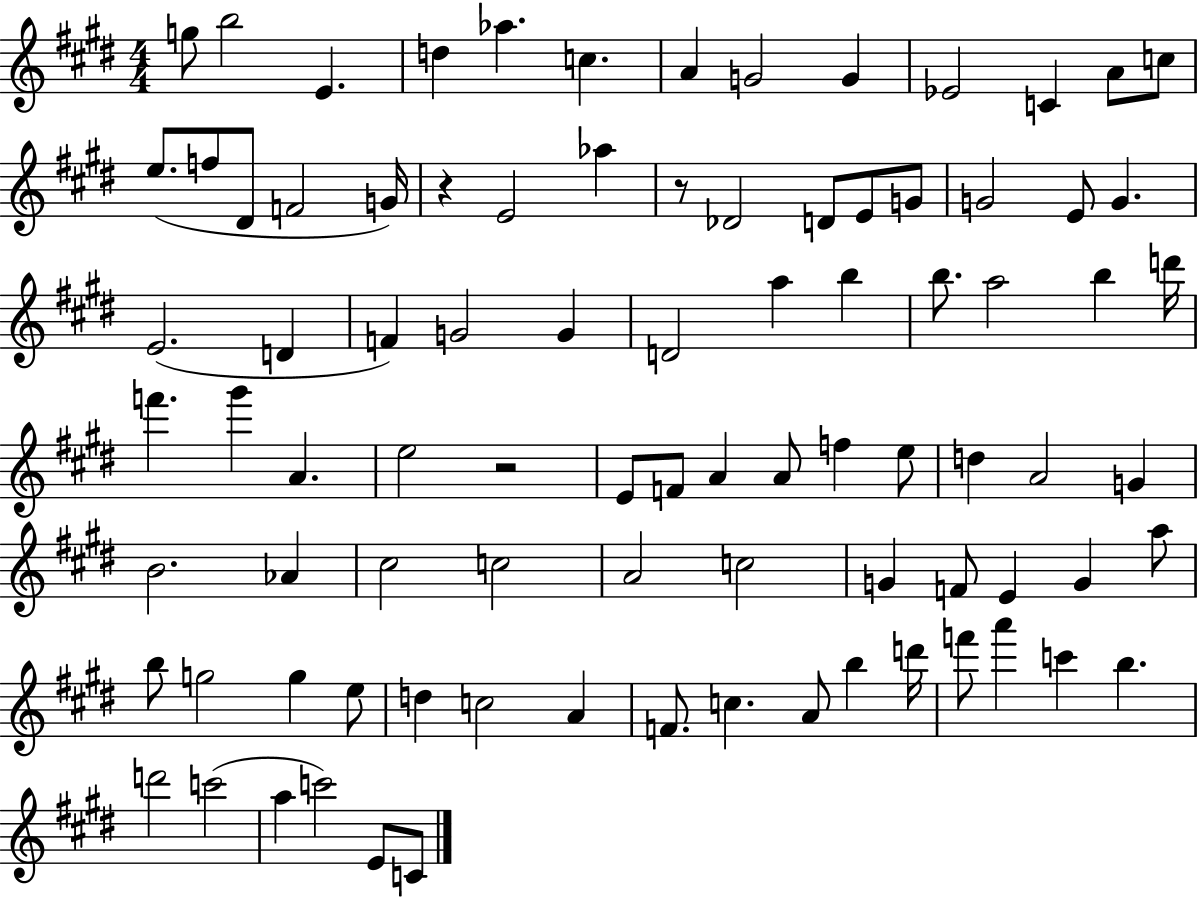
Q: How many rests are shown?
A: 3